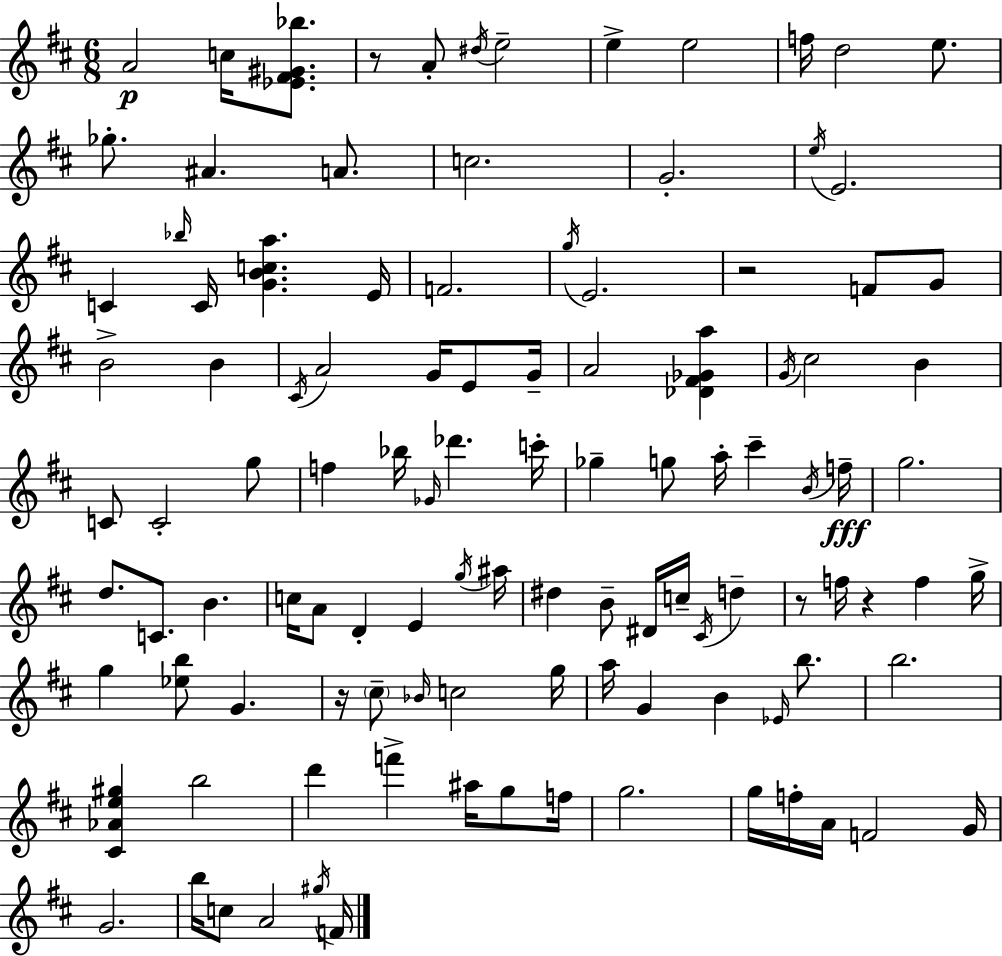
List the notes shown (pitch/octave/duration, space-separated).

A4/h C5/s [Eb4,F#4,G#4,Bb5]/e. R/e A4/e {D#5/s} E5/h E5/q E5/h F5/s D5/h E5/e. Gb5/e. A#4/q. A4/e. C5/h. G4/h. {E5/s} E4/h. C4/q {Bb5/s} C4/s [G4,B4,C5,A5]/q. E4/s F4/h. {G5/s} E4/h. R/h F4/e G4/e B4/h B4/q {C#4/s} A4/h G4/s E4/e G4/s A4/h [Db4,F#4,Gb4,A5]/q {G4/s} C#5/h B4/q C4/e C4/h G5/e F5/q Bb5/s {Gb4/s} Db6/q. C6/s Gb5/q G5/e A5/s C#6/q {B4/s} F5/s G5/h. D5/e. C4/e. B4/q. C5/s A4/e D4/q E4/q {G5/s} A#5/s D#5/q B4/e D#4/s C5/s {C#4/s} D5/q R/e F5/s R/q F5/q G5/s G5/q [Eb5,B5]/e G4/q. R/s C#5/e {Bb4/s} C5/h G5/s A5/s G4/q B4/q {Eb4/s} B5/e. B5/h. [C#4,Ab4,E5,G#5]/q B5/h D6/q F6/q A#5/s G5/e F5/s G5/h. G5/s F5/s A4/s F4/h G4/s G4/h. B5/s C5/e A4/h {G#5/s} F4/s